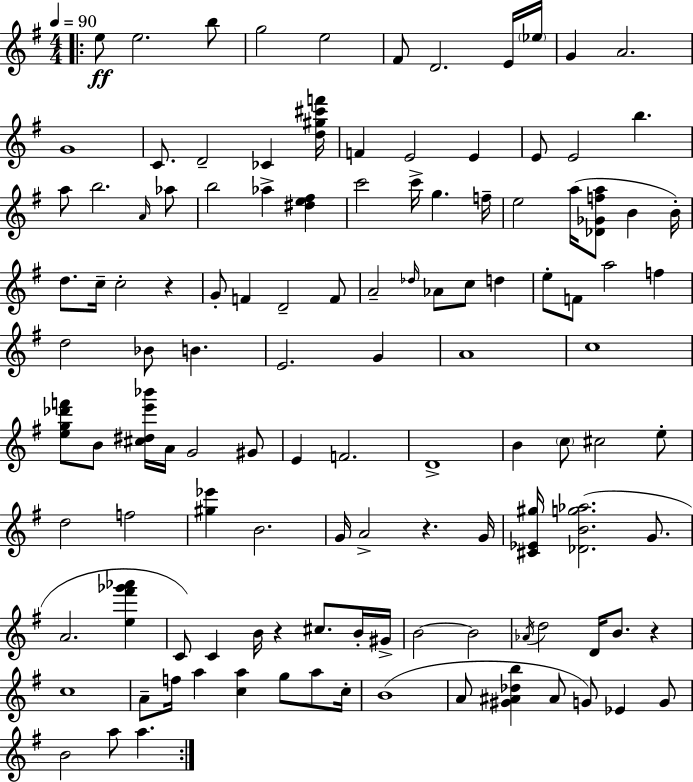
X:1
T:
M:4/4
L:1/8
Q:1/4=90
K:G
|: !ff!e e6 b | g4 e4 | F D6 E/2 _e/2 | G2 A6 |
G8 | C3/2 !tenuto!D4 _C2 [d^g^c'=f']/2 | =F2 E4 E2 | E E4 b3 |
a b6 {A/2} _a | b4 !accent!_a2 [^def]2 | c'4 !accent!c'/2 g3 !tenuto!=f/2 | e4 (a/2 [_D_G=fa] B2 .B/2) |
d3/2 !tenuto!c/2 .c4 z2 | .G =F2 !tenuto!D4 =F | !tenuto!A4 {_d/2} _A c =d2 | .e =F a4 =f2 |
d4 _B =B3 | E6 G2 | A8 | c8 |
[eg_d'=f'] B [^c^de'_b']/2 A/2 G4 ^G | E2 =F6 | !accent!D8 | B2 c ^c4 .e |
d4 =f4 | [^g_e']2 B6 | G/2 !accent!A4 z3 G/2 | [^C_E^g]/2 ([_DB=g_a]6 =G3/2 |
A6 [ef'_g'_a']2 | C) C2 B/2 z2 ^c3/2 .B/2 !accent!^G/2 | B4- B4 | {/_A/2} d4 D/2 B3/2 z2 |
c8 | !tenuto!A =f/2 a2 [ca]2 g a .c/2 | (B8 | A [^G^A_db]2 ^A =G) _E2 =G |
B4 a a3 :|